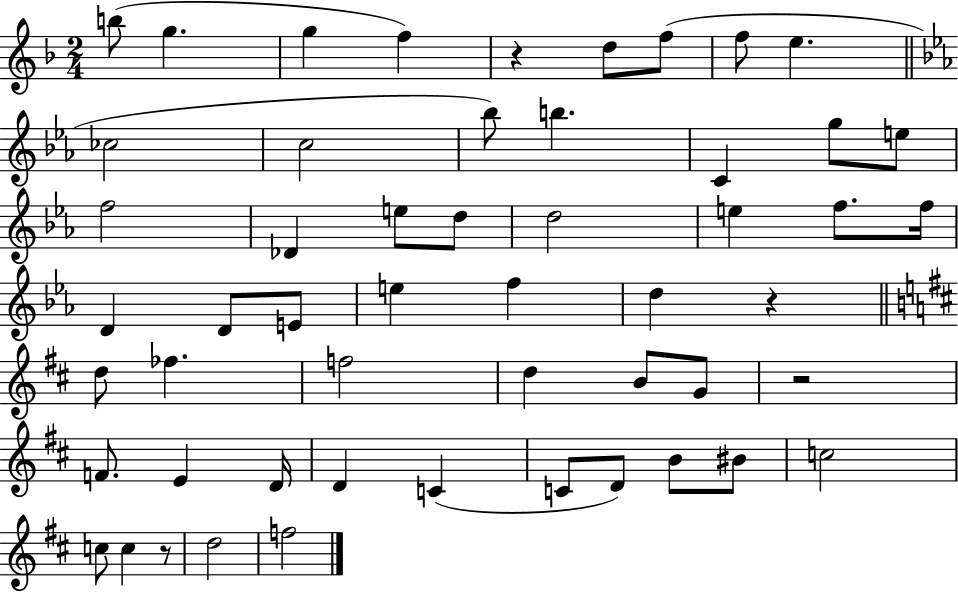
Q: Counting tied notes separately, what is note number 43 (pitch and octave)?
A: B4